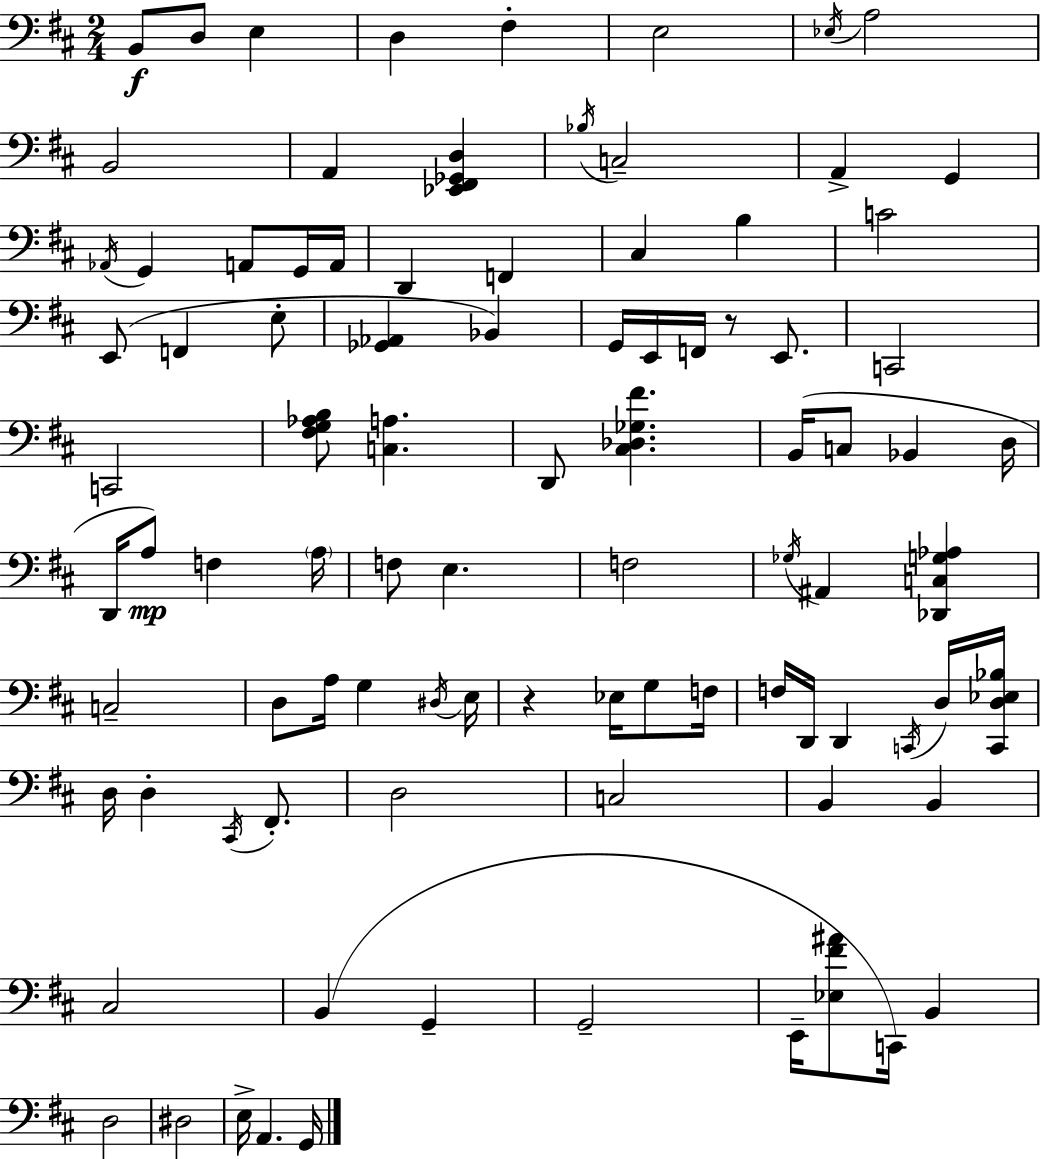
X:1
T:
M:2/4
L:1/8
K:D clef=bass
!f!B,, D, E,2 | D,2 .F,2 | E,4 | {/_E,/2} A,4 |
B,,4 | A,,2 [_E,,F,,_G,,D,]2 | {/_B,/2} !tenuto!=C,4 | !accent!A,,2 G,,2 |
{/_A,,/2} G,,2 =A,, G,,/2 =A,,/2 | D,,2 =F,,2 | C,2 B,2 | =C4 |
(E,, =F,,2 .E, | [_G,,_A,,]2 _B,,2) | G,,/2 E,,/2 =F,,/2 z E,,3/2 | =C,,4 |
=C,,4 | [F,G,_A,B,] [=C,=A,]3 | D,, [C,_D,_G,F]3 | (B,,/2 =C, _B,,2 D,/2 |
D,,/2 !mp!A,) =F,2 A,/2 | =F, E,3 | =F,4 | {/_G,/2} ^A,,2 [_D,,=C,=G,_A,]2 |
!tenuto!=C,4 | D, A,/2 G,2 {/^D,/2} E,/2 | z2 _E,/2 G, =F,/2 | =F,/2 D,,/2 D,,2 {/=C,,/2} D,/2 [=C,,D,_E,_B,]/2 |
D,/2 .D,2 {/C,,/2} .F,,3/2 | D,4 | =C,4 | B,,2 B,,2 |
C,4 | (B,,2 !tenuto!G,,2 | !tenuto!G,,4 | !tenuto!E,,/2 [_E,F^A] =C,,/2) B,,2 |
D,4 | ^D,4 | !accent!E,/2 A,,3 G,,/2 |]